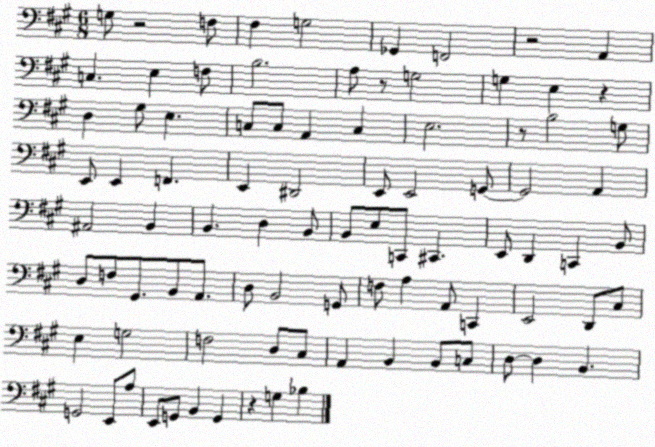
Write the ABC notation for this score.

X:1
T:
M:6/8
L:1/8
K:A clef=bass
=G, z4 =F, | F,2 =G,4 | _G,,2 =F,,4 | z4 A,,2 |
=C,3 E,2 =F, | B,6 | A, z =G,4 | =G,2 E,2 z2 |
D,2 G, E,3 | =C, =C, A,,2 =C,2 | E,6 | z B,4 =G, |
E,, E,,2 =F,,3 | E,,2 ^D,,4 | E,, E,,4 =G,,- | =G,,4 A,,2 |
^A,,4 B,,2 | B,,3 D,2 B,, | B,, E, =C,, ^C,,3 | E,, D,,2 =C,,2 B,, |
D, =F, G,,3/2 B,, A,,3/2 | D, B,,4 =G,, | =F, A,2 A,, =C,,2 | E,,4 D,, C, |
E,2 =G,4 | =F,4 D, C, | A,,2 B,,2 B,, =C, | D,- D,2 B,,3 |
=G,,4 E,, A, | E,, =G,, B,,2 =G,,2 | z2 =G,2 _B,2 |]